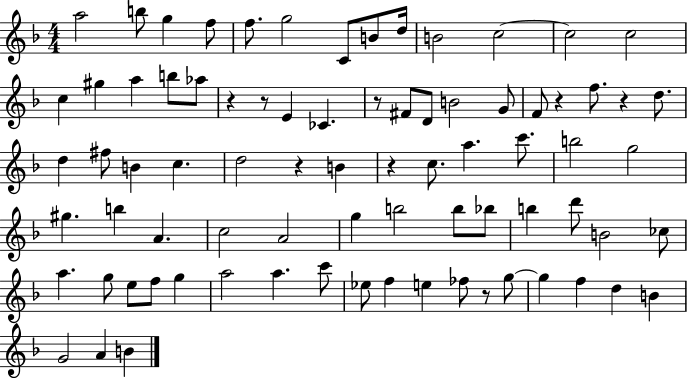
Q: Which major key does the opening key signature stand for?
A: F major